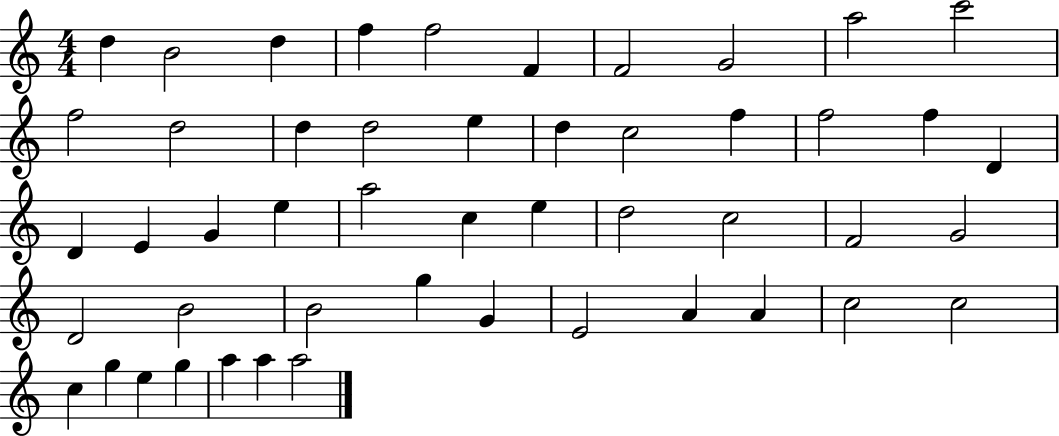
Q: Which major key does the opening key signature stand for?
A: C major